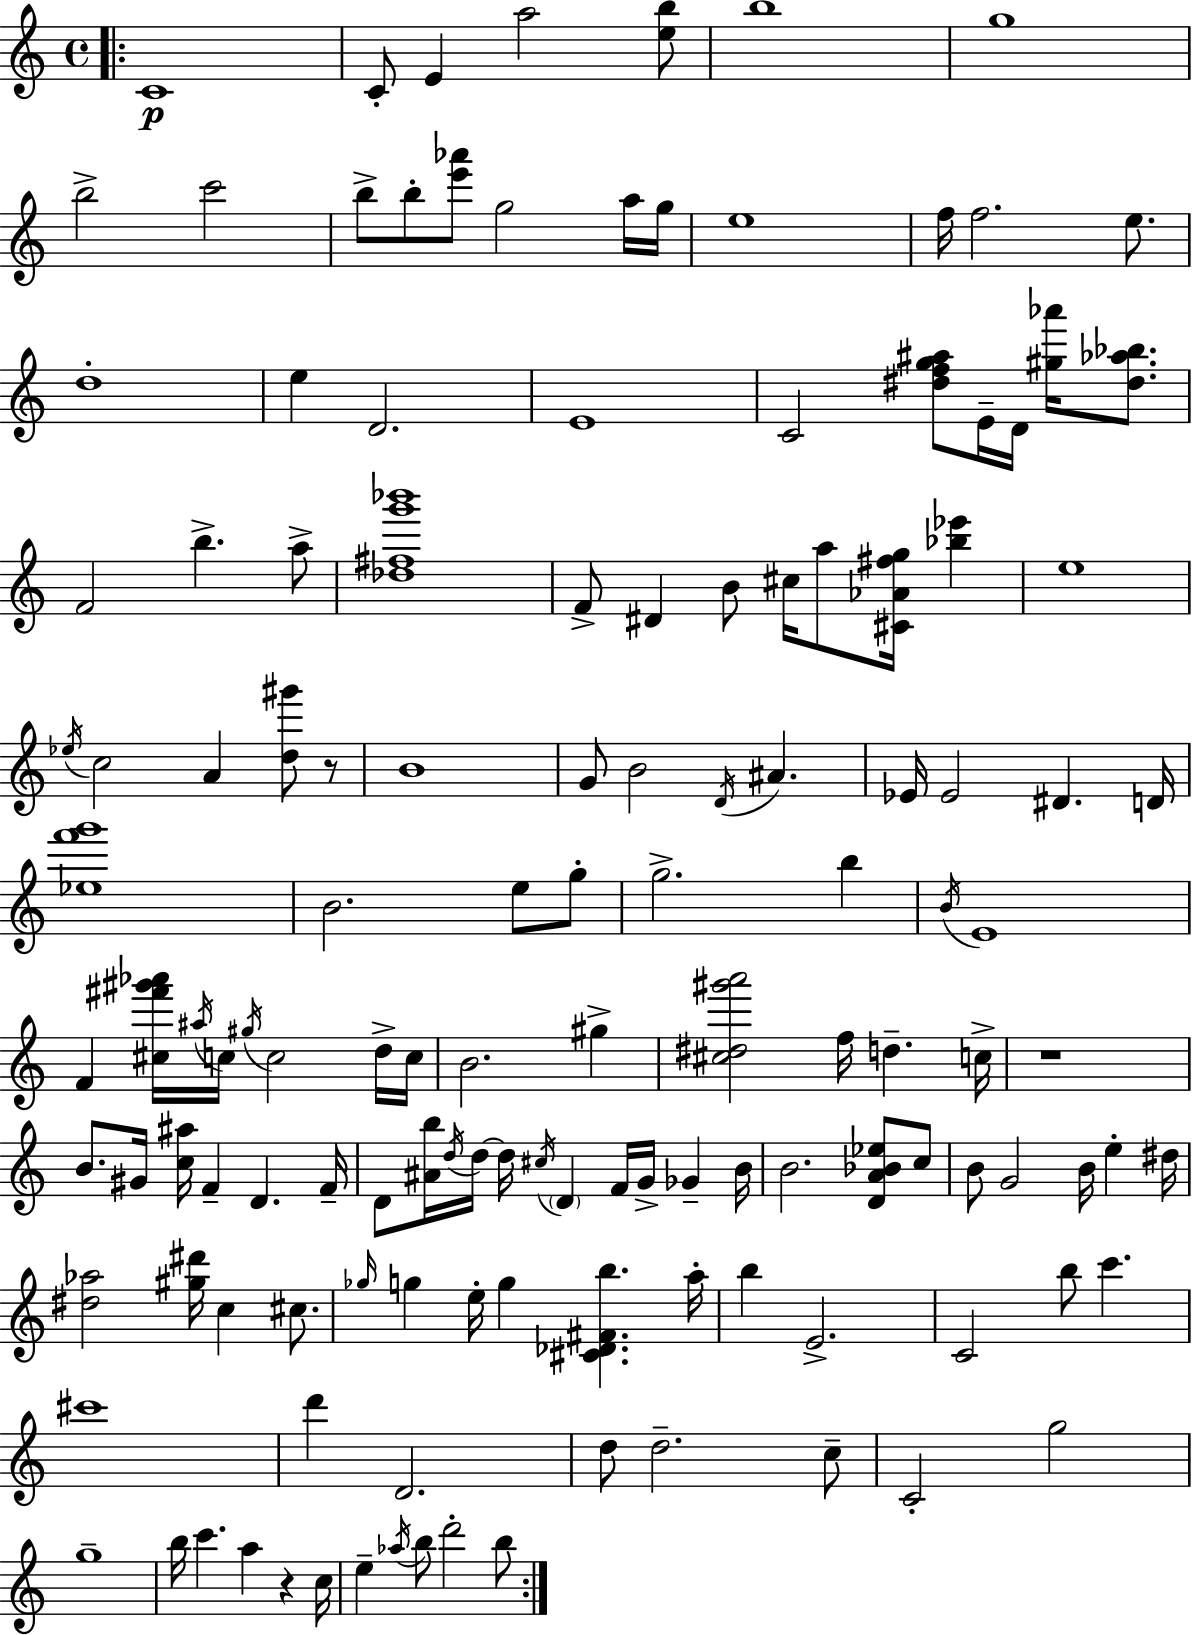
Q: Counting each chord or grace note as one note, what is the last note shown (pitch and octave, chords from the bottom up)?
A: B5